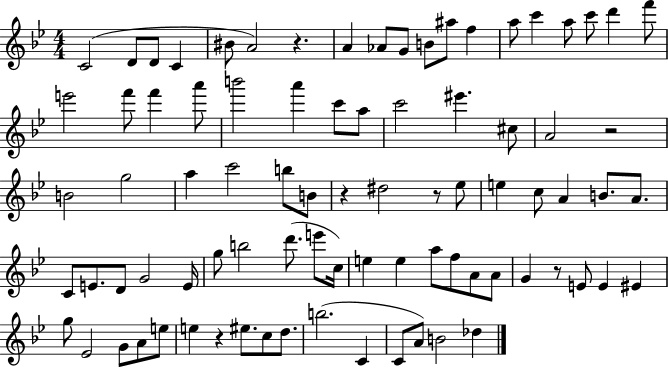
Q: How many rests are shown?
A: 6